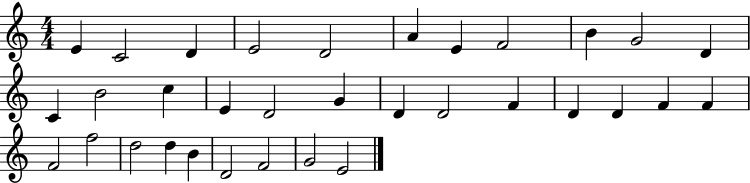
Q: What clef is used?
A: treble